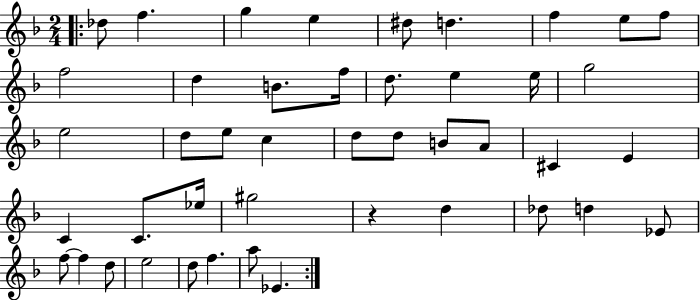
{
  \clef treble
  \numericTimeSignature
  \time 2/4
  \key f \major
  \repeat volta 2 { \bar ".|:" des''8 f''4. | g''4 e''4 | dis''8 d''4. | f''4 e''8 f''8 | \break f''2 | d''4 b'8. f''16 | d''8. e''4 e''16 | g''2 | \break e''2 | d''8 e''8 c''4 | d''8 d''8 b'8 a'8 | cis'4 e'4 | \break c'4 c'8. ees''16 | gis''2 | r4 d''4 | des''8 d''4 ees'8 | \break f''8~ f''4 d''8 | e''2 | d''8 f''4. | a''8 ees'4. | \break }
}